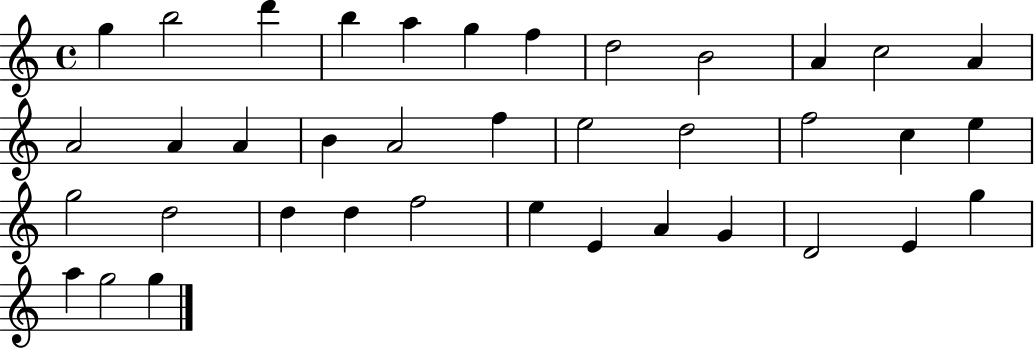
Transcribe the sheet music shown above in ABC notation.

X:1
T:
M:C
L:1/8
K:C
g2 b4 d'2 | b2 a2 g2 f2 | d4 B4 | A2 c4 A2 |
A4 A2 A2 | B2 A4 f2 | e4 d4 | f4 c2 e2 |
g4 d4 | d2 d2 f4 | e2 E2 A2 G2 | D4 E2 g2 |
a2 g4 g2 |]